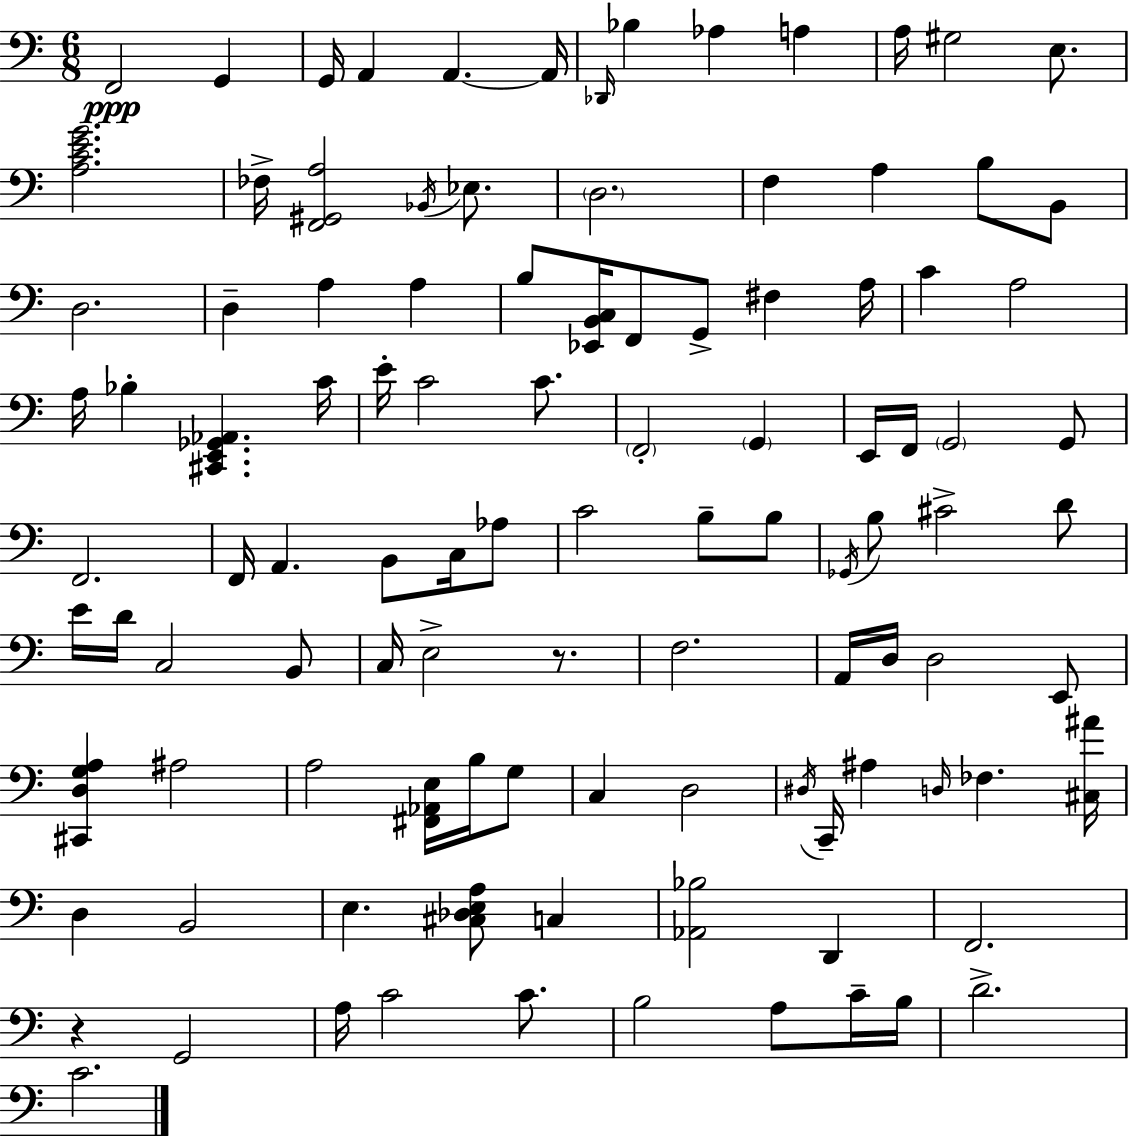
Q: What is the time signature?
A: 6/8